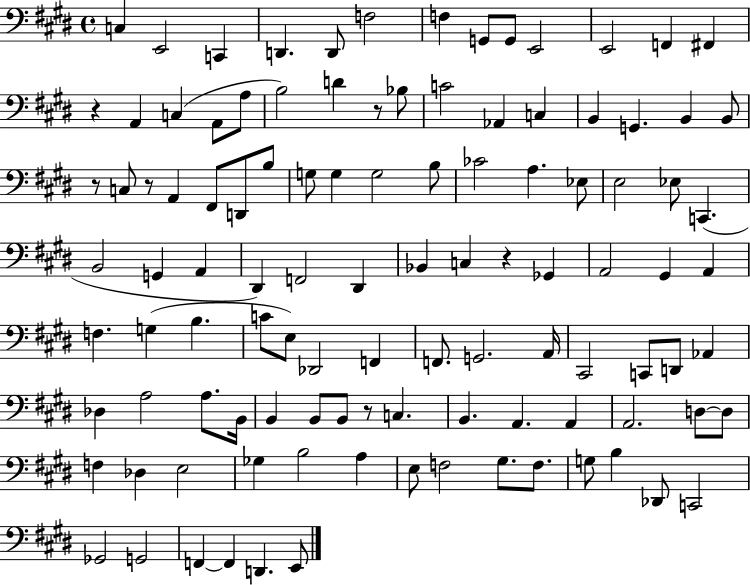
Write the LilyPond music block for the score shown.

{
  \clef bass
  \time 4/4
  \defaultTimeSignature
  \key e \major
  c4 e,2 c,4 | d,4. d,8 f2 | f4 g,8 g,8 e,2 | e,2 f,4 fis,4 | \break r4 a,4 c4( a,8 a8 | b2) d'4 r8 bes8 | c'2 aes,4 c4 | b,4 g,4. b,4 b,8 | \break r8 c8 r8 a,4 fis,8 d,8 b8 | g8 g4 g2 b8 | ces'2 a4. ees8 | e2 ees8 c,4.( | \break b,2 g,4 a,4 | dis,4) f,2 dis,4 | bes,4 c4 r4 ges,4 | a,2 gis,4 a,4 | \break f4. g4( b4. | c'8 e8) des,2 f,4 | f,8. g,2. a,16 | cis,2 c,8 d,8 aes,4 | \break des4 a2 a8. b,16 | b,4 b,8 b,8 r8 c4. | b,4. a,4. a,4 | a,2. d8~ d8 | \break f4 des4 e2 | ges4 b2 a4 | e8 f2 gis8. f8. | g8 b4 des,8 c,2 | \break ges,2 g,2 | f,4~ f,4 d,4. e,8 | \bar "|."
}